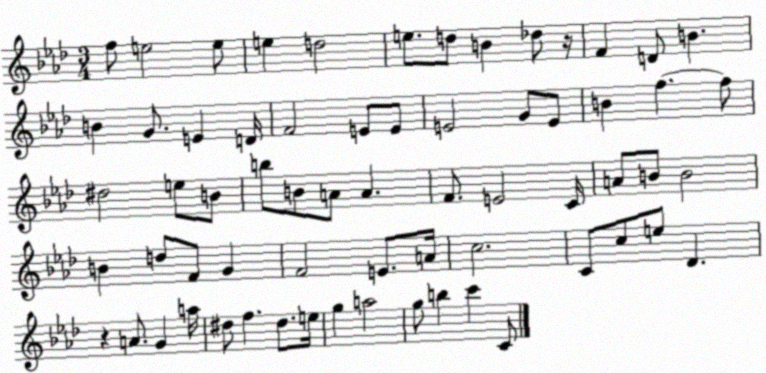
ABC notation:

X:1
T:
M:3/4
L:1/8
K:Ab
f =e4 =e | =e2 =d4 | =e3/2 =d =B2 _d z/2 | F2 =D =B3 |
=B2 G3/2 =E2 =D/2 | F4 =E =E | =E4 G =E | =B2 f3- f |
^d4 =e =B | =b =B =A =A3 | F3/2 =E4 C/2 | =A =B =B4 |
=B2 =d F G2 | F4 =E3/2 =A/2 | c6 | C c =e D3 |
z2 =A3/2 G2 =a/2 | ^d f3 ^d3/2 =e/2 | g2 =a4 | g =b2 c'2 C |]